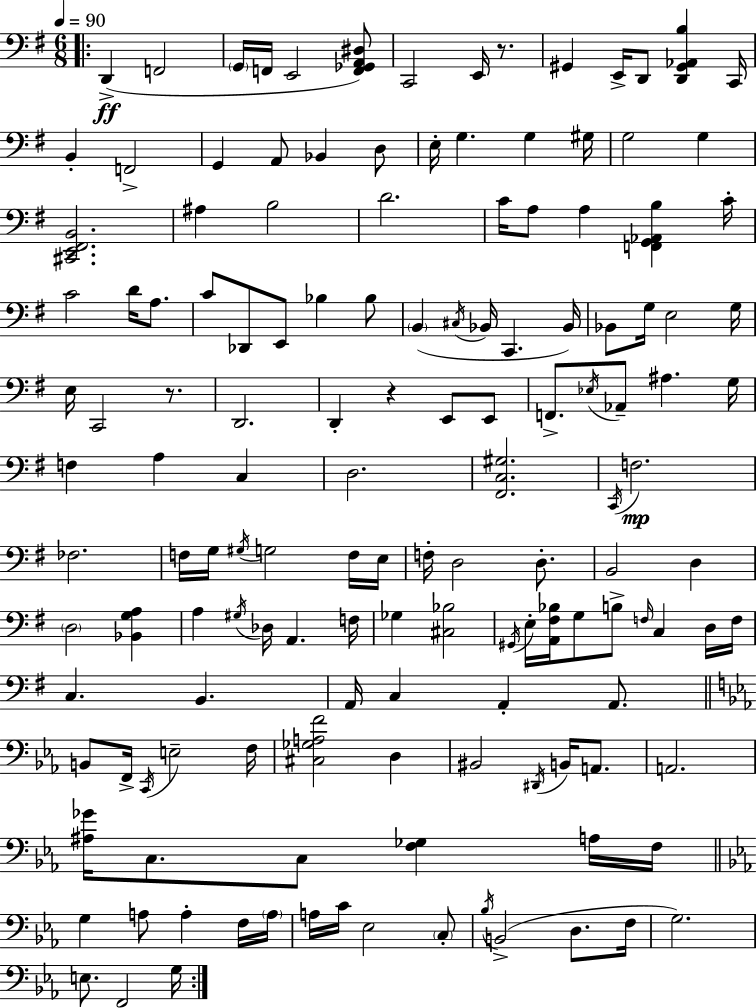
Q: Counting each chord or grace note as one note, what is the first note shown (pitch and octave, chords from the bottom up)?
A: D2